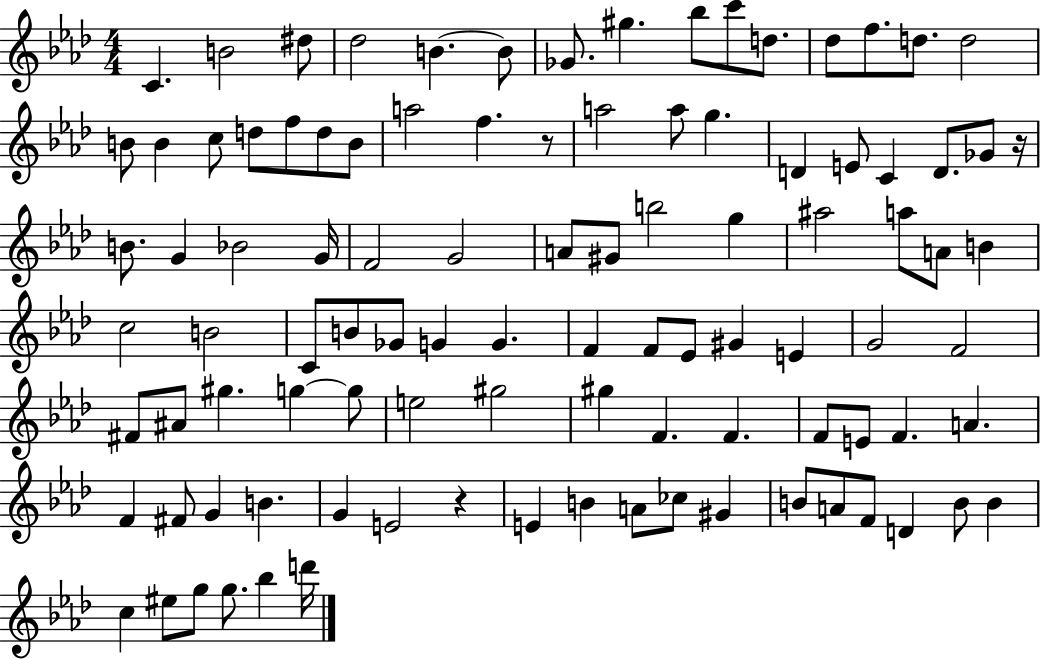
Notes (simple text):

C4/q. B4/h D#5/e Db5/h B4/q. B4/e Gb4/e. G#5/q. Bb5/e C6/e D5/e. Db5/e F5/e. D5/e. D5/h B4/e B4/q C5/e D5/e F5/e D5/e B4/e A5/h F5/q. R/e A5/h A5/e G5/q. D4/q E4/e C4/q D4/e. Gb4/e R/s B4/e. G4/q Bb4/h G4/s F4/h G4/h A4/e G#4/e B5/h G5/q A#5/h A5/e A4/e B4/q C5/h B4/h C4/e B4/e Gb4/e G4/q G4/q. F4/q F4/e Eb4/e G#4/q E4/q G4/h F4/h F#4/e A#4/e G#5/q. G5/q G5/e E5/h G#5/h G#5/q F4/q. F4/q. F4/e E4/e F4/q. A4/q. F4/q F#4/e G4/q B4/q. G4/q E4/h R/q E4/q B4/q A4/e Cb5/e G#4/q B4/e A4/e F4/e D4/q B4/e B4/q C5/q E#5/e G5/e G5/e. Bb5/q D6/s